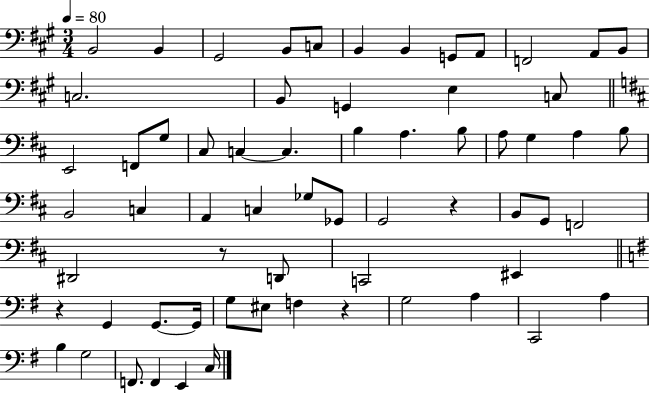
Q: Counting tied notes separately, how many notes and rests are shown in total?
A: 64